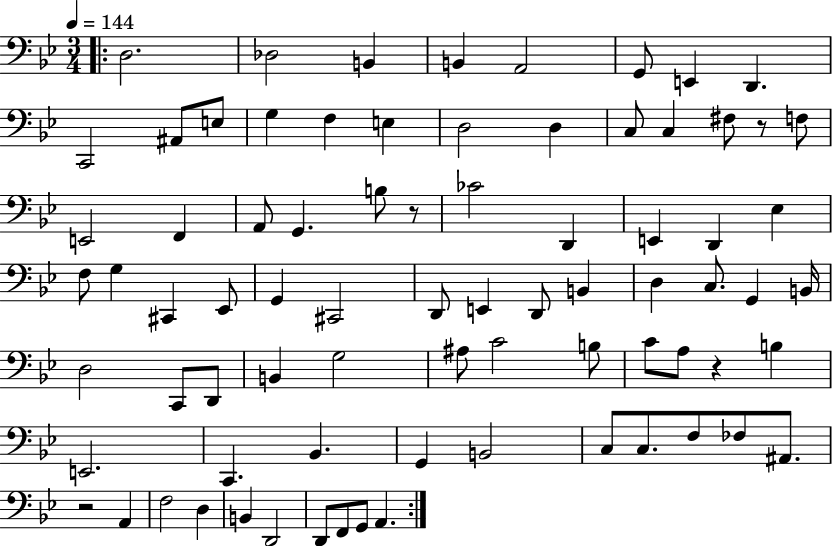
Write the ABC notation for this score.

X:1
T:
M:3/4
L:1/8
Q:1/4=144
K:Bb clef=bass
|: D,6 | _D,4 =B,,2 | =B,,2 A,,4 | G,, =E,,2 D,,3 |
C,,4 ^A,, =E, | G,2 F,2 =E,2 | D,4 D,2 | C, C,2 ^F, z =F, |
=E,,4 F,,2 | A,, G,,3 =B, z | _C4 D,,2 | =E,,2 D,,2 _E,2 |
F, G,2 ^C,,2 E,, | G,,2 ^C,,4 | D,, =E,,2 D,, =B,,2 | D,2 C,3/2 G,,2 =B,,/2 |
D,4 C,, D,, | =B,,2 G,4 | ^A, C4 =B, | C A, z2 =B,2 |
=E,,6 | C,,3 B,,3 | G,,2 =B,,4 | C, C,3/2 F, _F, ^A,,3/2 |
z4 A,,2 | F,4 D,2 | =B,,2 D,,4 | D,, F,, G,, A,,3 :|